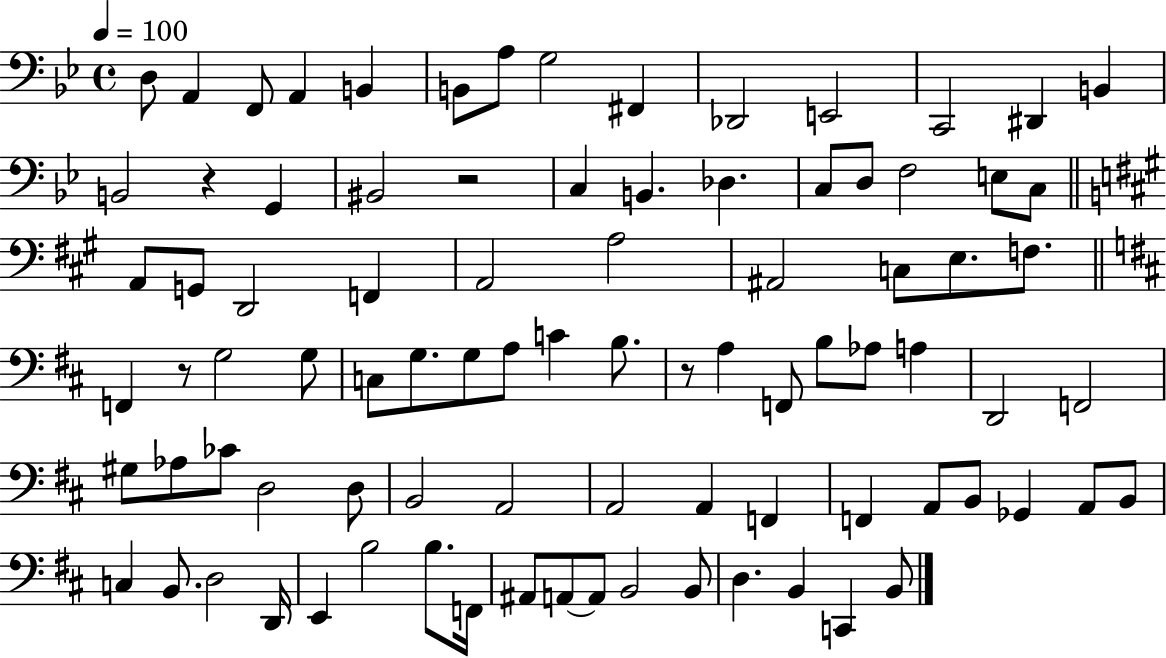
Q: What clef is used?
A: bass